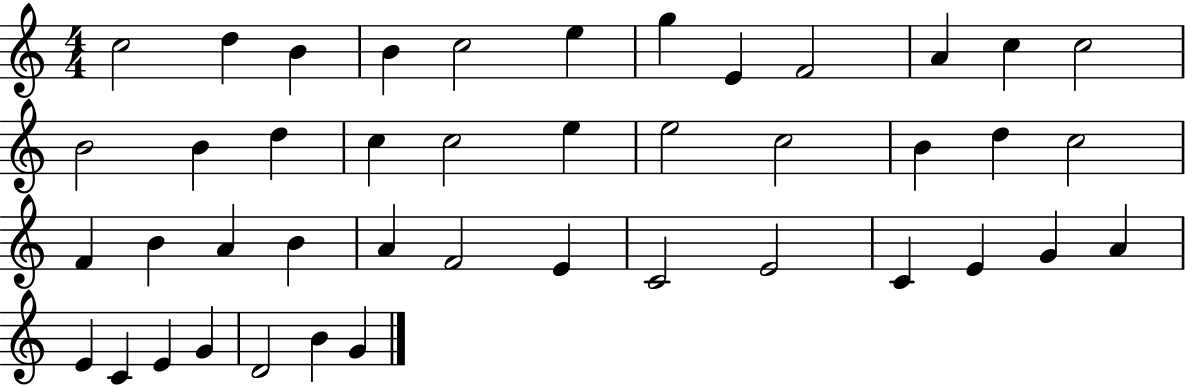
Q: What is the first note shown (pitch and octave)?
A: C5